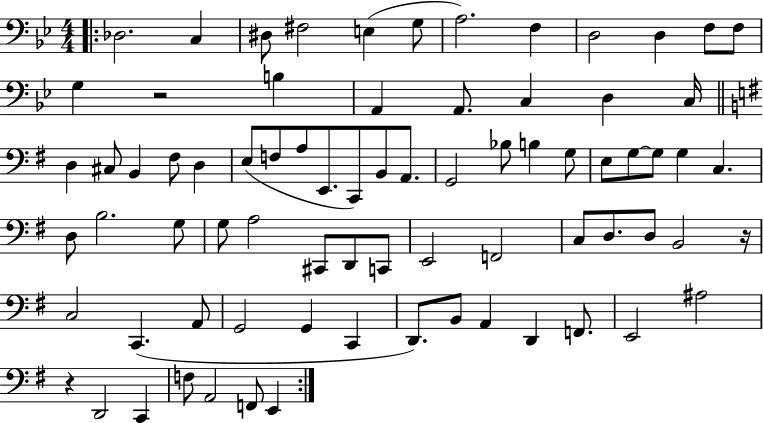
Db3/h. C3/q D#3/e F#3/h E3/q G3/e A3/h. F3/q D3/h D3/q F3/e F3/e G3/q R/h B3/q A2/q A2/e. C3/q D3/q C3/s D3/q C#3/e B2/q F#3/e D3/q E3/e F3/e A3/e E2/e. C2/e B2/e A2/e. G2/h Bb3/e B3/q G3/e E3/e G3/e G3/e G3/q C3/q. D3/e B3/h. G3/e G3/e A3/h C#2/e D2/e C2/e E2/h F2/h C3/e D3/e. D3/e B2/h R/s C3/h C2/q. A2/e G2/h G2/q C2/q D2/e. B2/e A2/q D2/q F2/e. E2/h A#3/h R/q D2/h C2/q F3/e A2/h F2/e E2/q